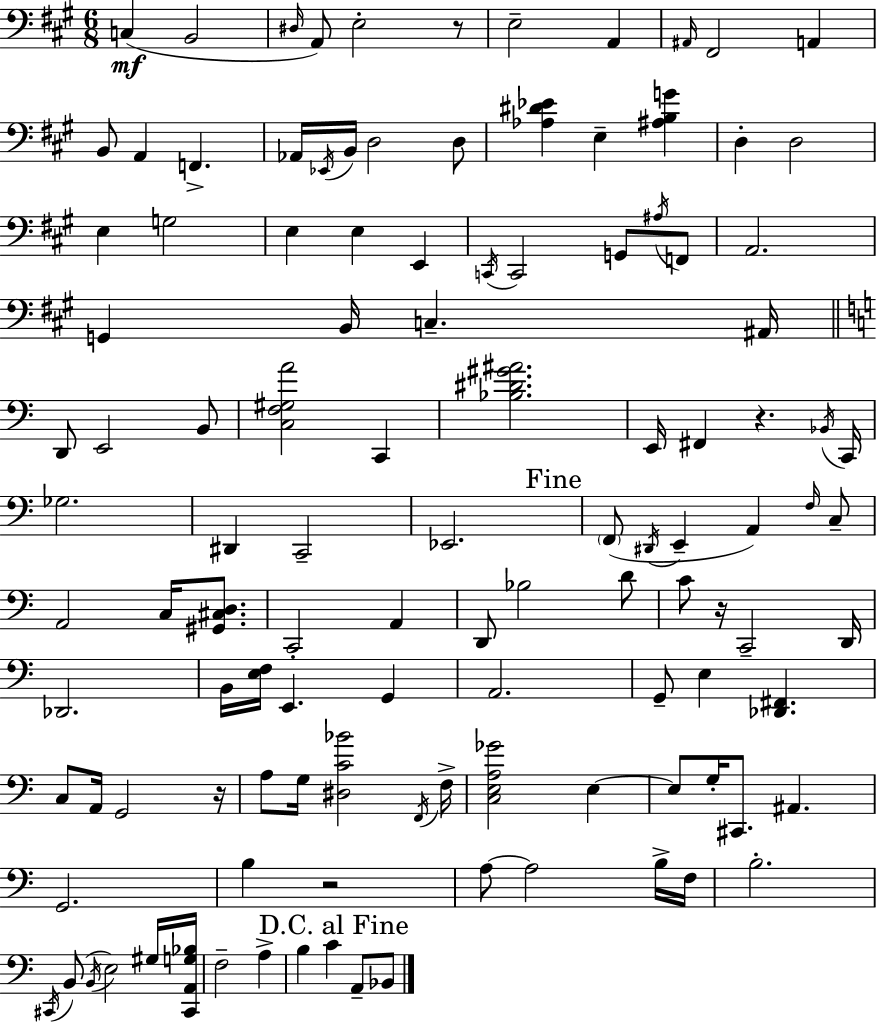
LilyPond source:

{
  \clef bass
  \numericTimeSignature
  \time 6/8
  \key a \major
  c4(\mf b,2 | \grace { dis16 } a,8) e2-. r8 | e2-- a,4 | \grace { ais,16 } fis,2 a,4 | \break b,8 a,4 f,4.-> | aes,16 \acciaccatura { ees,16 } b,16 d2 d8 | <aes dis' ees'>4 e4-- <ais b g'>4 | d4-. d2 | \break e4 g2 | e4 e4 e,4 | \acciaccatura { c,16 } c,2 g,8 \acciaccatura { ais16 } f,8 | a,2. | \break g,4 b,16 c4.-- ais,16 | \bar "||" \break \key a \minor d,8 e,2 b,8 | <c f gis a'>2 c,4 | <bes dis' gis' ais'>2. | e,16 fis,4 r4. \acciaccatura { bes,16 } c,16 | \break ges2. | dis,4 c,2-- | ees,2. | \once \override Score.RehearsalMark.break-visibility = #begin-of-line-invisible \once \override Score.RehearsalMark.self-alignment-X = #RIGHT \mark "Fine" \parenthesize f,8( \acciaccatura { dis,16 } e,4-- a,4) \grace { f16 } c8-- | \break a,2 c16 <gis, cis d>8. | c,2-. a,4 | d,8 bes2 d'8 | c'8 r16 c,2-- d,16 | \break des,2. | b,16 <e f>16 e,4. g,4 | a,2. | g,8-- e4 <des, fis,>4. | \break c8 a,16 g,2 r16 | a8 g16 <dis c' bes'>2 \acciaccatura { f,16 } f16-> | <c e a ges'>2 e4~ | e8 g16-. cis,8. ais,4. | \break g,2. | b4 r2 | a8~ a2 b16-> f16 | b2.-. | \break \acciaccatura { cis,16 }( b,8 \acciaccatura { b,16 }) e2 gis16 <cis, a, g bes>16 | f2-- a4-> | b4 c'4 a,8-- bes,8 | \once \override Score.RehearsalMark.break-visibility = #begin-of-line-invisible \once \override Score.RehearsalMark.self-alignment-X = #RIGHT \mark "D.C. al Fine" \bar "|."
}